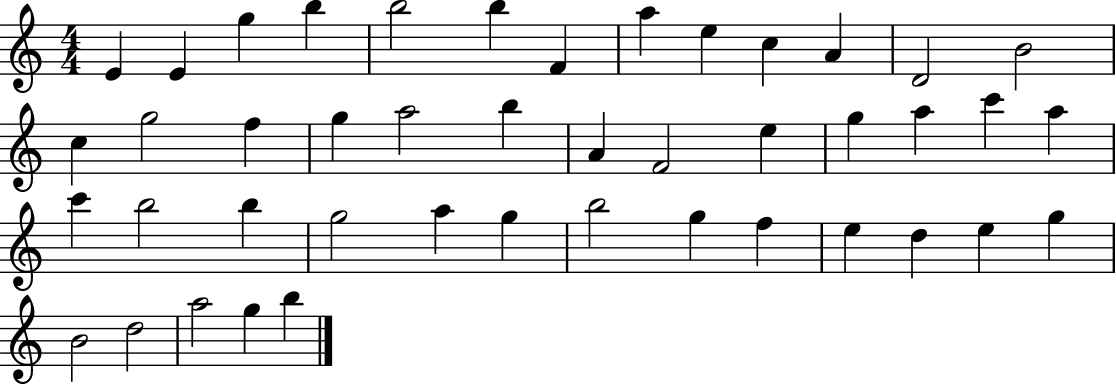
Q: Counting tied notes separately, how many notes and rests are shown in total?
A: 44